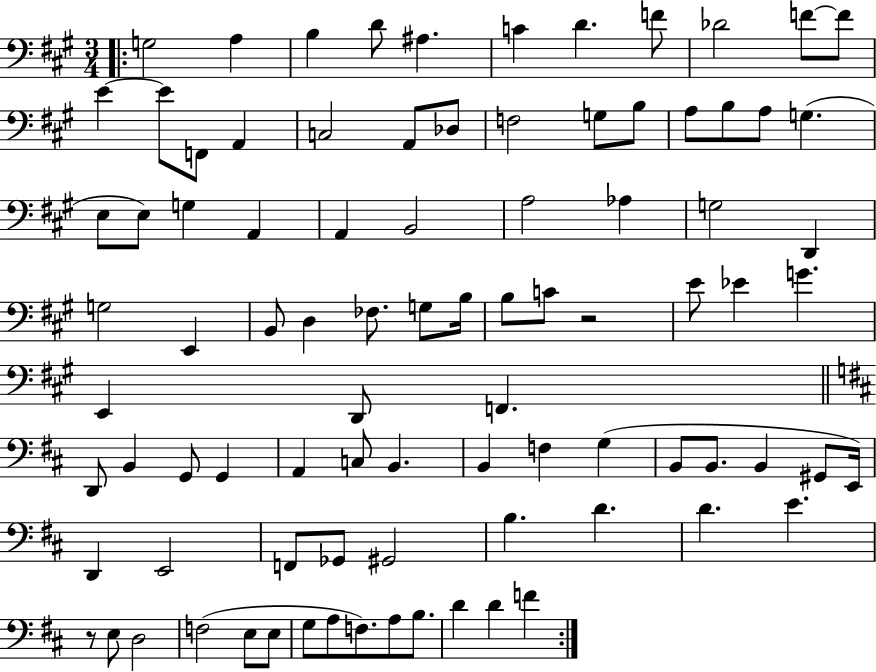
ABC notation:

X:1
T:
M:3/4
L:1/8
K:A clef=bass
|: =G,4 A,2 | B,2 D ^A,3 | =C2 D3 =F | _D4 =F- =F |
E2- E =F,, A,,2 | =C,4 A,, _D, | =F,4 =G, B, | A, B, A, (=G,3 |
E, E,) =G,2 A,,2 | A,,2 B,,4 | A,4 _A,2 | =G,4 D,,2 |
=G,4 E,,2 | B,, D,2 _F,3/2 =G, B,/2 | B, =C z4 | E _E2 =G3 |
E,,2 D,, =F,,3 ||
K:D clef=bass
D,, B,,2 G,, G,,2 | A,,2 =C, B,,3 | B,,2 =F,2 (G,2 | B,, B,,3/2 B,,2 ^G,, E,,/2) |
D,,2 E,,4 | =F,, _G,, ^G,,4 | B,3 D3 | D3 E3 |
z E, D,4 | (=F,4 E, E, | G, A, =F,3/2) A, B,3/2 | D2 D2 =F2 :|